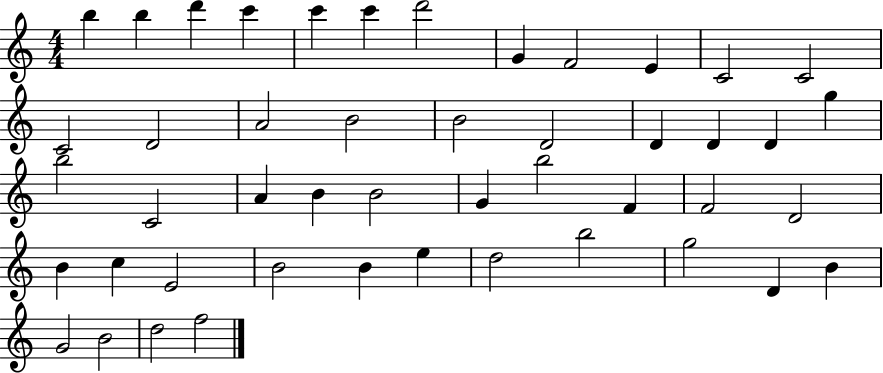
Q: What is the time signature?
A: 4/4